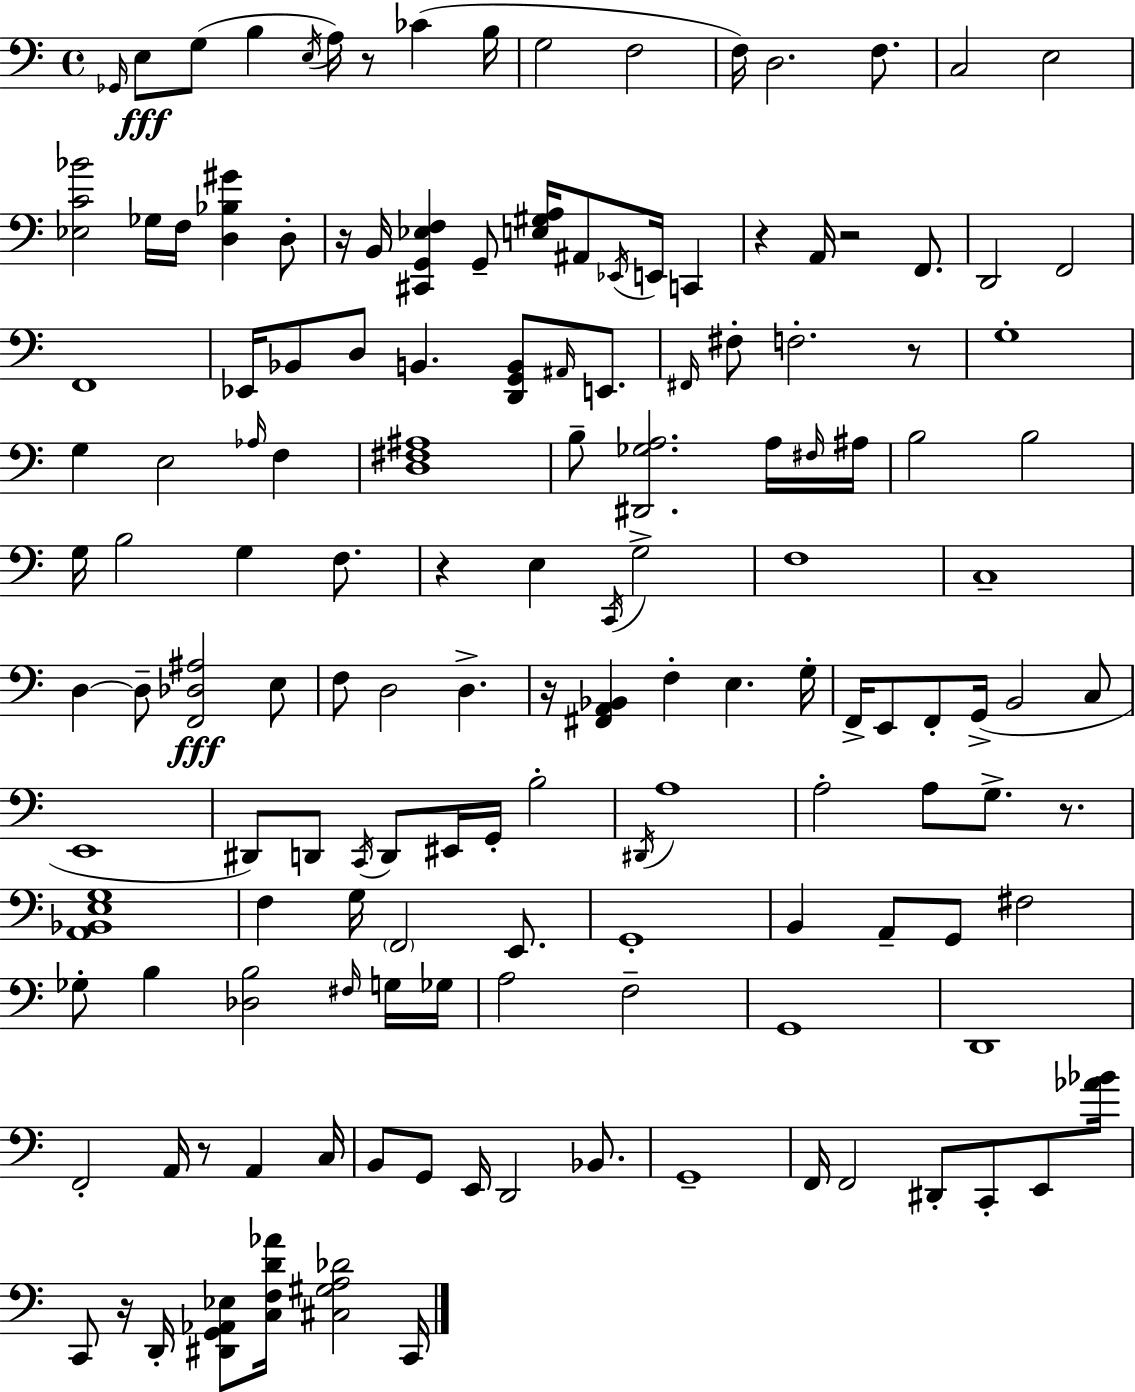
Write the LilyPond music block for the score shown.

{
  \clef bass
  \time 4/4
  \defaultTimeSignature
  \key c \major
  \grace { ges,16 }\fff e8 g8( b4 \acciaccatura { e16 } a16) r8 ces'4( b16 | g2 f2 | f16) d2. f8. | c2 e2 | \break <ees c' bes'>2 ges16 f16 <d bes gis'>4 d8-. | r16 b,16 <cis, g, ees f>4 g,8-- <e gis a>16 ais,8 \acciaccatura { ees,16 } e,16 c,4 | r4 a,16 r2 f,8. | d,2 f,2 | \break f,1 | ees,16 bes,8 d8 b,4. <d, g, b,>8 \grace { ais,16 } e,8. | \grace { fis,16 } fis8-. f2.-. r8 | g1-. | \break g4 e2 \grace { aes16 } f4 | <d fis ais>1 | b8-- <dis, ges a>2. a16 \grace { fis16 } ais16 | b2 b2 | \break g16 b2 g4 f8. | r4 e4 \acciaccatura { c,16 } g2-> | f1 | c1-- | \break d4~ d8-- <f, des ais>2\fff e8 | f8 d2 d4.-> | r16 <fis, a, bes,>4 f4-. e4. g16-. | f,16-> e,8 f,8-. g,16->( b,2 c8 | \break e,1 | dis,8) d,8 \acciaccatura { c,16 } d,8 eis,16 g,16-. b2-. | \acciaccatura { dis,16 } a1 | a2-. a8 g8.-> r8. | \break <a, bes, e g>1 | f4 g16 \parenthesize f,2 e,8. | g,1-. | b,4 a,8-- g,8 fis2 | \break ges8-. b4 <des b>2 \grace { fis16 } g16 ges16 | a2 f2-- | g,1 | d,1 | \break f,2-. a,16 r8 a,4 c16 | b,8 g,8 e,16 d,2 bes,8. | g,1-- | f,16 f,2 dis,8-. c,8-. e,8 <aes' bes'>16 | \break c,8 r16 d,16-. <dis, g, aes, ees>8 <c f d' aes'>16 <cis gis a des'>2 c,16 | \bar "|."
}